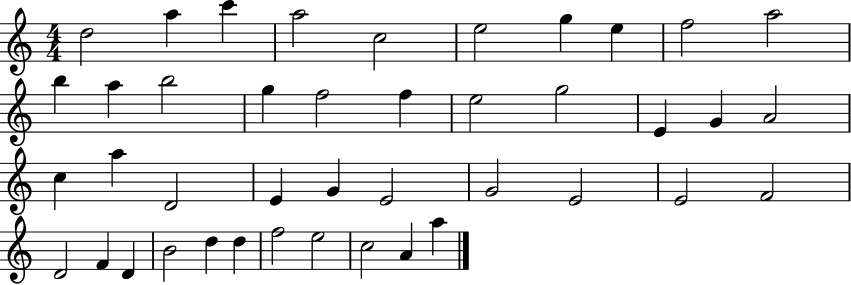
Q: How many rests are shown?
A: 0